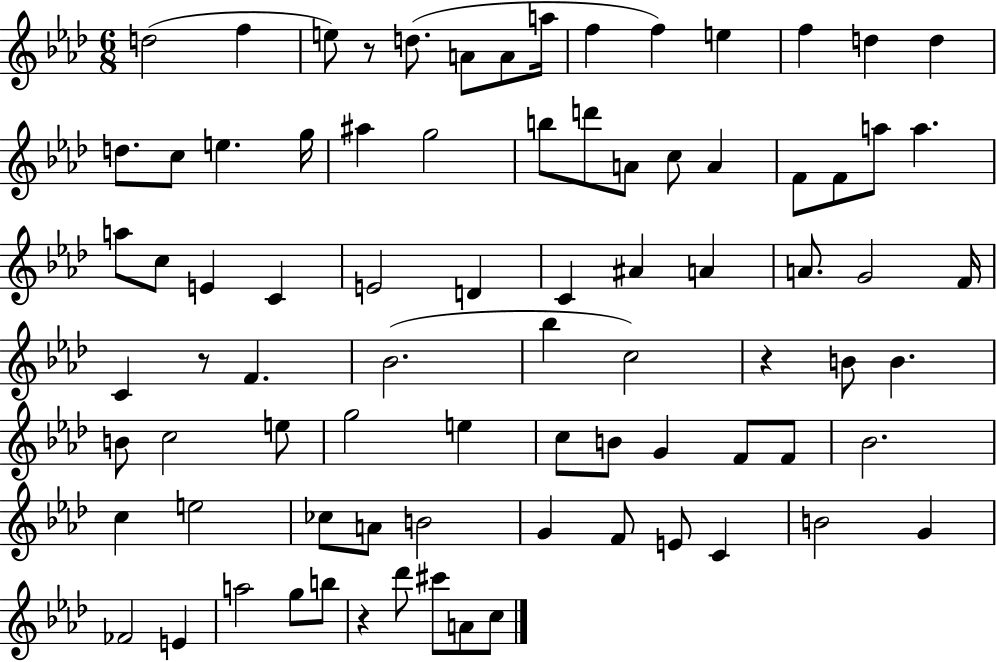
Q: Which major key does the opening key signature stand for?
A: Ab major